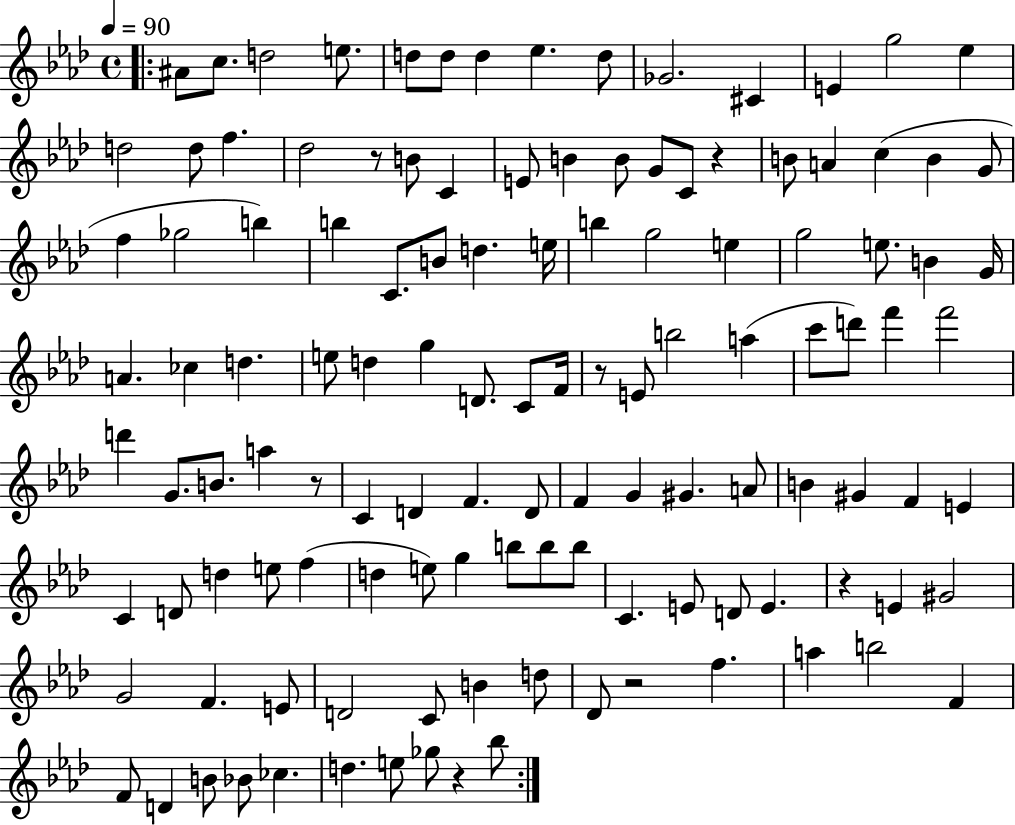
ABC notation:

X:1
T:
M:C
L:1/8
Q:1/4=90
K:Ab
|: ^A c3/2 =d4 =e3/2 | =d =d =d2 e3 =d | _G6 ^C2 | =E2 g4 _e2 |
=d4 =d f3 | d4 z =B C2 | =E =B2 =B G C z2 | =B =A2 (c2 =B2 G |
f2 _g4 =b2) | =b2 C3/2 =B =d3 =e/2 | =b2 g4 =e2 | g4 =e3/2 =B2 G/2 |
=A3 _c2 =d3 | =e =d2 g2 =D3/2 C F/2 | z =E =b4 (=a2 | c' =d') f'2 f'4 |
=d'2 G3/2 =B3/2 =a2 z | C2 =D2 F3 =D | F2 G2 ^G3 =A | =B2 ^G2 F2 =E2 |
C2 =D =d2 =e (f2 | =d2 =e) g2 =b =b =b | C3 =E =D =E3 | z2 =E2 ^G4 |
G4 F3 =E | =D4 C =B2 =d | D z4 f3 | =a2 =b4 F2 |
F =D2 =B _B _c3 | =d3 =e _g z2 b :|